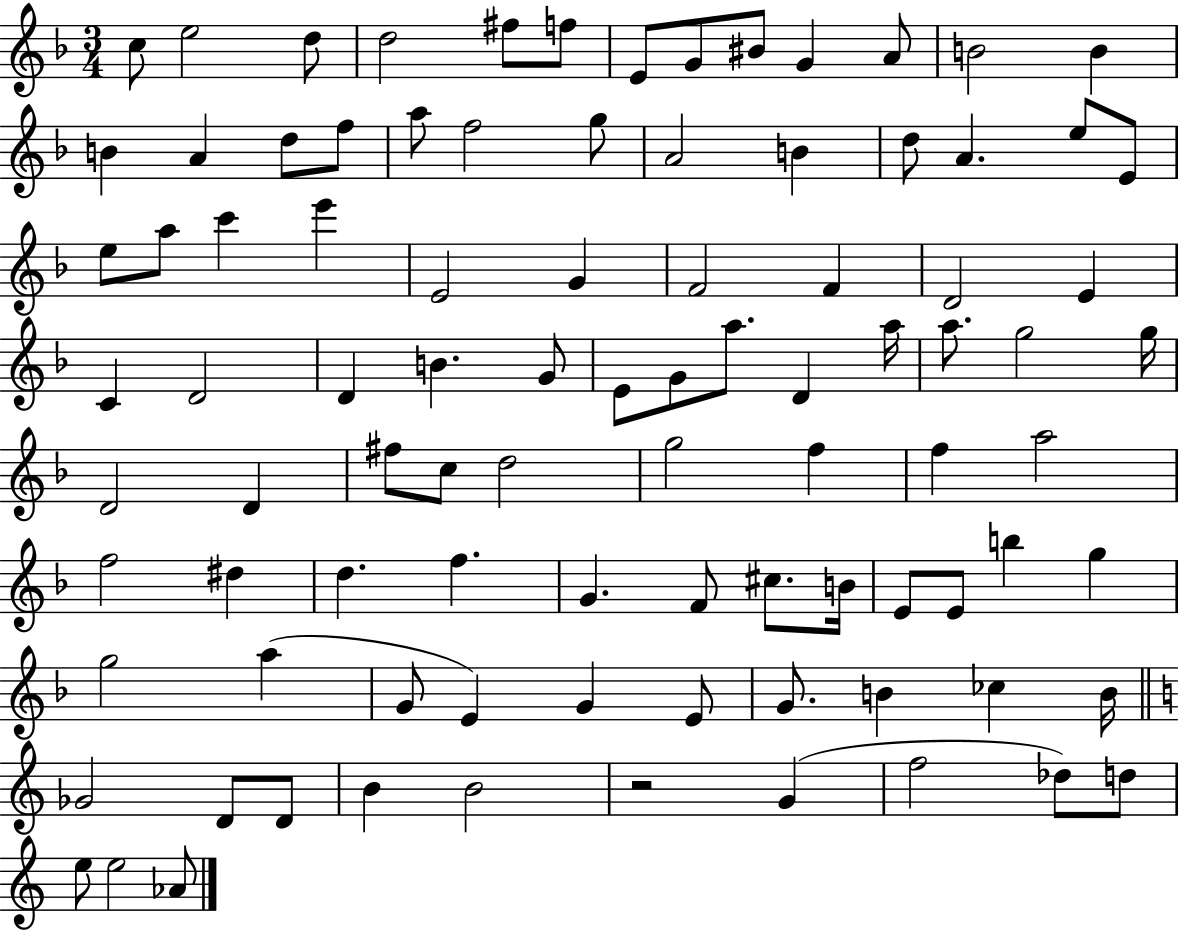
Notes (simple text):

C5/e E5/h D5/e D5/h F#5/e F5/e E4/e G4/e B#4/e G4/q A4/e B4/h B4/q B4/q A4/q D5/e F5/e A5/e F5/h G5/e A4/h B4/q D5/e A4/q. E5/e E4/e E5/e A5/e C6/q E6/q E4/h G4/q F4/h F4/q D4/h E4/q C4/q D4/h D4/q B4/q. G4/e E4/e G4/e A5/e. D4/q A5/s A5/e. G5/h G5/s D4/h D4/q F#5/e C5/e D5/h G5/h F5/q F5/q A5/h F5/h D#5/q D5/q. F5/q. G4/q. F4/e C#5/e. B4/s E4/e E4/e B5/q G5/q G5/h A5/q G4/e E4/q G4/q E4/e G4/e. B4/q Cb5/q B4/s Gb4/h D4/e D4/e B4/q B4/h R/h G4/q F5/h Db5/e D5/e E5/e E5/h Ab4/e